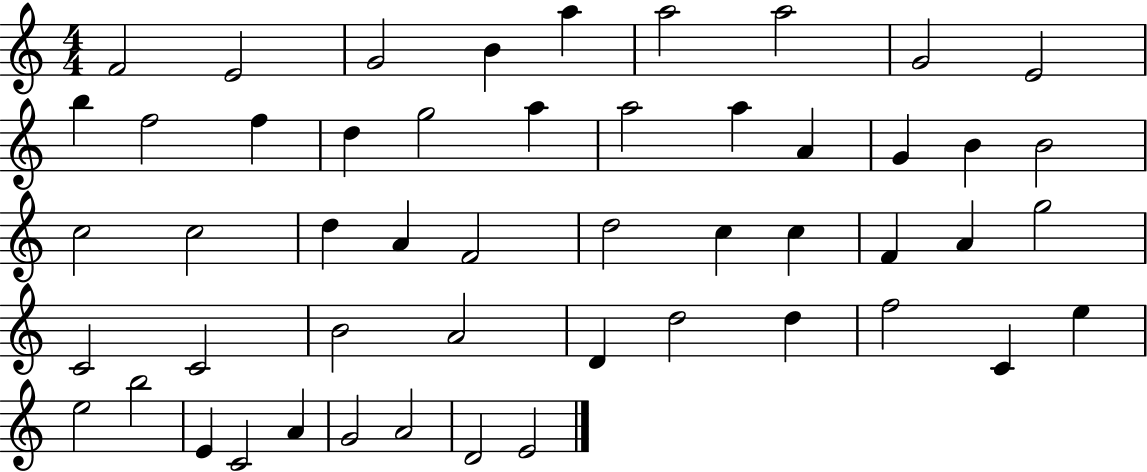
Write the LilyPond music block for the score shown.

{
  \clef treble
  \numericTimeSignature
  \time 4/4
  \key c \major
  f'2 e'2 | g'2 b'4 a''4 | a''2 a''2 | g'2 e'2 | \break b''4 f''2 f''4 | d''4 g''2 a''4 | a''2 a''4 a'4 | g'4 b'4 b'2 | \break c''2 c''2 | d''4 a'4 f'2 | d''2 c''4 c''4 | f'4 a'4 g''2 | \break c'2 c'2 | b'2 a'2 | d'4 d''2 d''4 | f''2 c'4 e''4 | \break e''2 b''2 | e'4 c'2 a'4 | g'2 a'2 | d'2 e'2 | \break \bar "|."
}